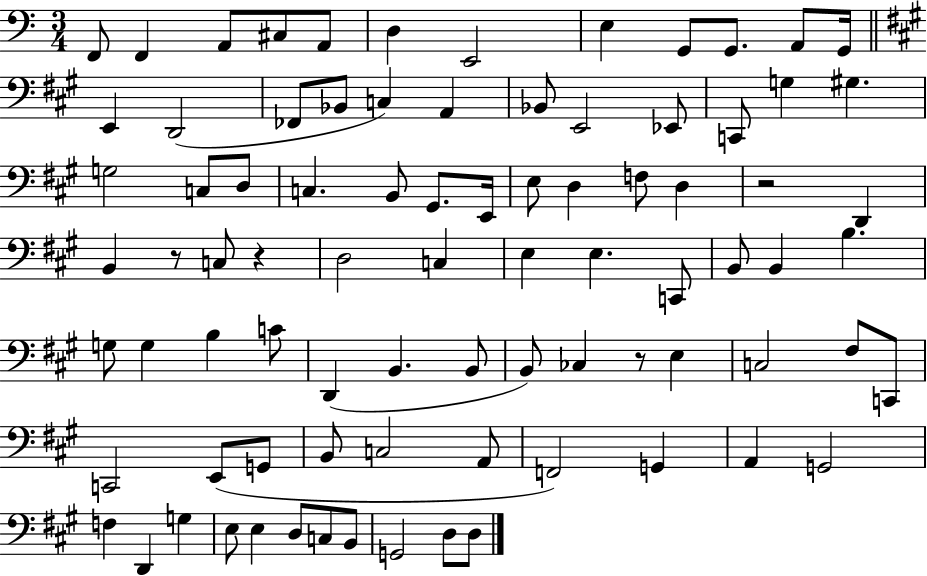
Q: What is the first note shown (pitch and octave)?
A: F2